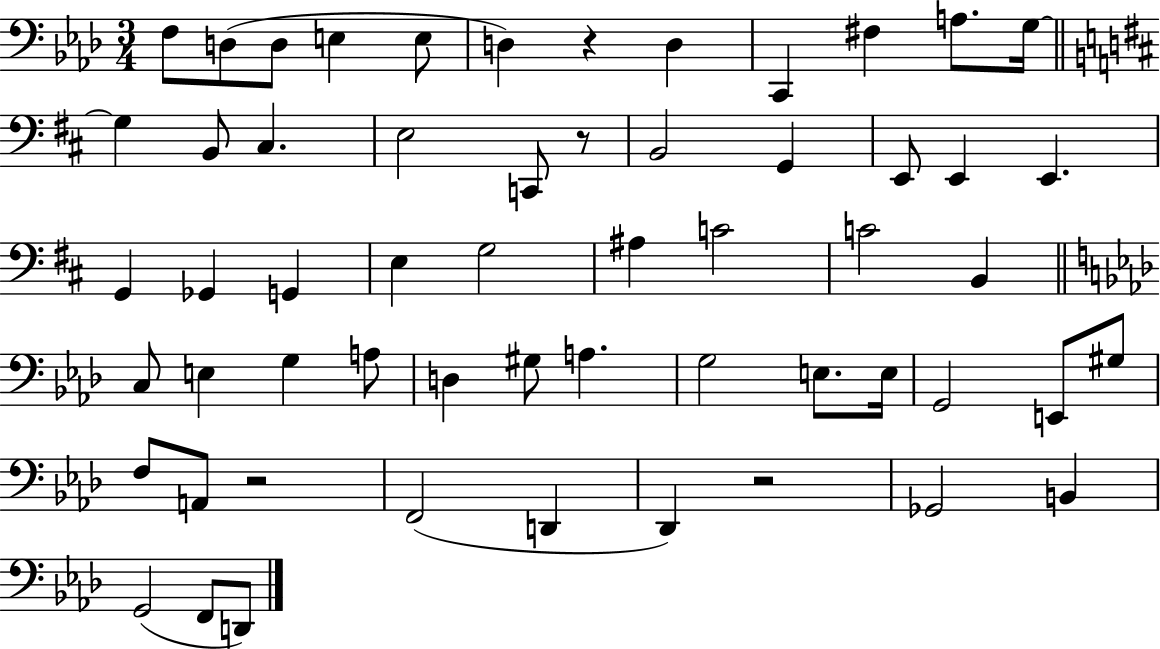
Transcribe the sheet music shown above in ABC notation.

X:1
T:
M:3/4
L:1/8
K:Ab clef=bass
F, (=D, =D, =E,2 =E, | =D,2) z2 =D,2 | C,,2 ^F,2 =A,3/2 G,/2- ||
K:D clef=bass
G,2 B,, C,3 | E,4 =C,, z | B,,4 G,,2 | E,, E,,2 E,,3 |
G,,2 _G,,2 =G,,2 | E,2 G,4 | ^A,2 =C4 | =C4 B,,2 ||
K:Ab clef=bass
C, =E,2 G,2 =A, | =D,2 ^G, =A,3 | G,4 =E,3/2 =E,/2 | G,,4 =E,, ^G, |
F, =A,, z4 | (F,,4 =D,,2 | D,,2) z4 | _G,,4 =B,,2 |
(G,,4 F,, =D,,) |]